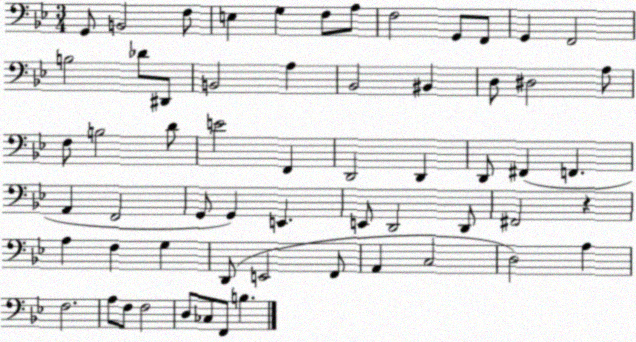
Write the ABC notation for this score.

X:1
T:
M:3/4
L:1/8
K:Bb clef=bass
G,, =B,,4 F, | =E,2 G,2 F, A, | F,4 G,, F,, | G,,2 F,,4 |
=B,4 _D ^D,, | =B,,4 A,2 | B,,4 ^B,,2 | D, ^D,4 A, |
F, =B,4 D | =E4 F,,2 | D,,4 D,,2 | D,, (^F,,2 =F,,3 |
A,,2 F,,4 | G,, G,,2) =E,,3 | =E,, D,,4 D,, | ^F,,4 z2 |
A,2 F,2 G,2 | (D,, =E,,4 F,, | A,,2 C,4 | D,4) A,2 |
F,6 | A, F, F,4 | D, _C, F,, =B,3 |]